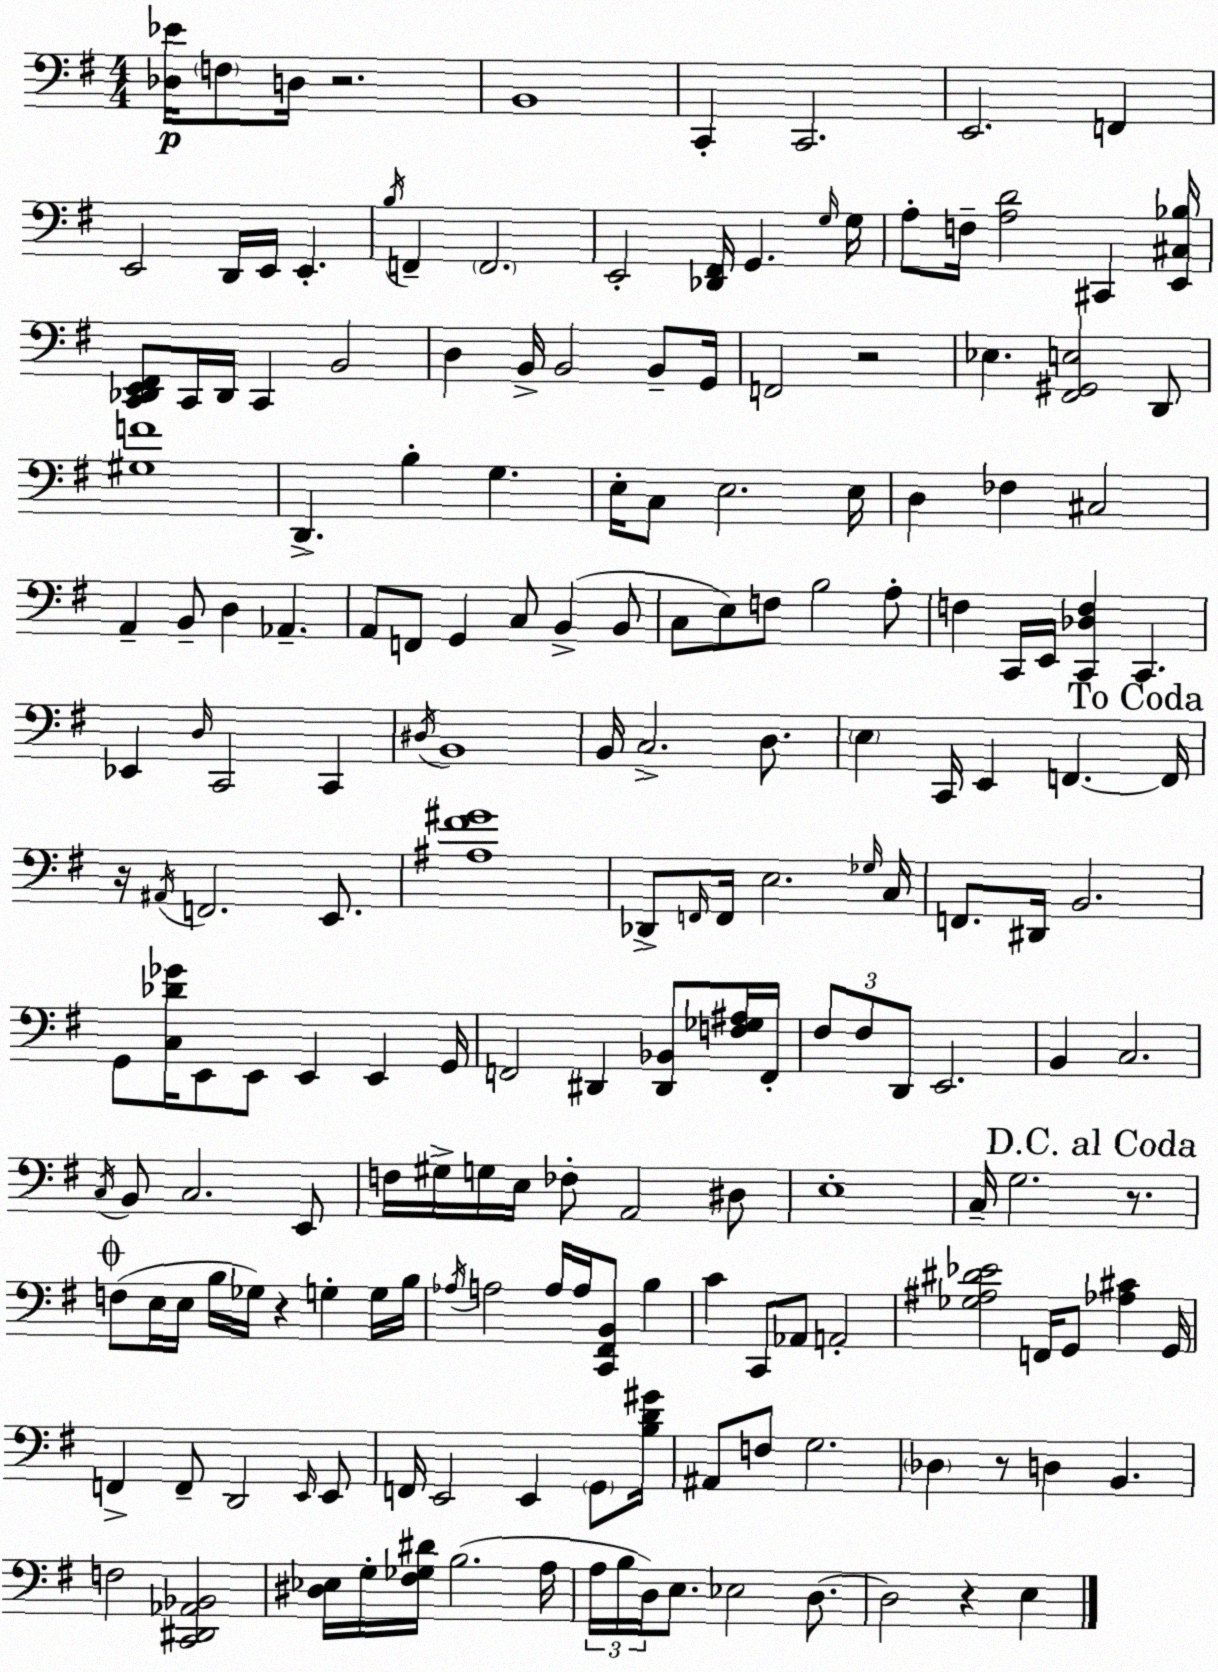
X:1
T:
M:4/4
L:1/8
K:G clef=bass
!p![_D,_E]/2 =F, =D,/2 z6 | B,,8 | .C,,2 C,,6 | E,,6 =F,,2 |
E,,4 D,,/2 E,,/2 .E,,3 | {/B,/2} !tenuto!=F,,2 =F,,6 | .E,,4 [_D,,F,,]/2 G,,3 {G,/2} G,/2 | .A, !tenuto!=F,/2 [A,D]4 ^C,,2 [E,,^C,_B,]/2 |
[C,,_D,,E,,F,,] C,,/2 _D,,/2 C,,2 B,,4 | D,2 !accent!B,,/2 B,,4 !tenuto!B,, G,,/2 | =F,,4 z4 | _E,3 [F,,^G,,=E,]4 D,, |
[^G,=F]8 | !accent!D,,3 .B,2 G,3 | .E,/2 C, E,6 E,/2 | D,2 _F,2 ^C,4 |
!tenuto!A,,2 !tenuto!B,, D,2 !tenuto!_A,,3 | A,, =F,, G,,2 C, (!accent!B,,2 B,, | C, E,) =F, B,4 .A, | =F,2 C,,/2 E,,/2 [C,,_D,=F,]2 C,,3 |
_E,,2 {D,/2} C,,4 C,,2 | {/^D,/2} B,,8 | B,,/2 !accent!C,6 D,3/2 | E,2 C,,/2 E,,2 =F,,3- =F,,/2 "^To Coda"|
z/2 {/^A,,/2} =F,,6 E,,3/2 | [^A,F^G]8 | !accent!_D,, {=F,,/2} =F,,/2 E,6 {_G,/2} C,/2 | =F,,3/2 ^D,,/2 B,,6 |
G,, [C,_D_G]/2 E,, E,, E,,2 E,,2 =G,,/2 | =F,,4 ^D,,2 [^D,,_B,,] [=F,_G,^A,]/2 .=F,,/2 | (3F, F, D,, E,,6 | B,,2 C,6 |
{/C,/2} B,, C,6 E,, | =F,/2 !accent!^G,/2 =G,/2 E,/2 ._F, A,,4 ^D, | .E,8 | !tenuto!C,/2 G,6 z3/2 "^D.C. al Coda"|
(!coda!=F, E,/2 E,/2 B,/2 _G,/2) z2 .=G,2 =G,/2 B,/2 | {/_A,/2} =A,4 =A,/2 =A,/2 [C,,F,,B,,] B,2 | C2 C,, _A,, .=A,,4 | [_G,^A,^D_E]4 =F,,/2 =G,, [_A,^C]2 =G,,/2 |
!accent!=F,,2 !tenuto!=F,, D,,4 {E,,/2} E,, | =F,,/2 E,,4 E,,2 G,, [B,D^G]/2 | ^A,, =F, G,6 | _D,2 z =D,2 B,,3 |
=F,4 [C,,^D,,_A,,_B,,]4 | [^D,_E,]/2 .G,/2 [F,_G,^D]/2 (B,6 A,/2 | (3A,/2 B,/2 D,/2) E,3/2 _E,4 D,3/2- | D,4 z2 E,2 |]